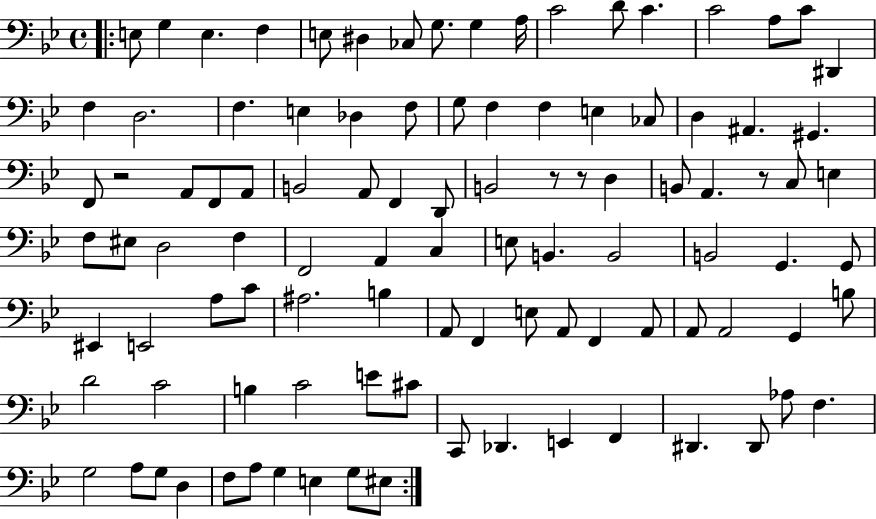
{
  \clef bass
  \time 4/4
  \defaultTimeSignature
  \key bes \major
  \repeat volta 2 { \bar ".|:" e8 g4 e4. f4 | e8 dis4 ces8 g8. g4 a16 | c'2 d'8 c'4. | c'2 a8 c'8 dis,4 | \break f4 d2. | f4. e4 des4 f8 | g8 f4 f4 e4 ces8 | d4 ais,4. gis,4. | \break f,8 r2 a,8 f,8 a,8 | b,2 a,8 f,4 d,8 | b,2 r8 r8 d4 | b,8 a,4. r8 c8 e4 | \break f8 eis8 d2 f4 | f,2 a,4 c4 | e8 b,4. b,2 | b,2 g,4. g,8 | \break eis,4 e,2 a8 c'8 | ais2. b4 | a,8 f,4 e8 a,8 f,4 a,8 | a,8 a,2 g,4 b8 | \break d'2 c'2 | b4 c'2 e'8 cis'8 | c,8 des,4. e,4 f,4 | dis,4. dis,8 aes8 f4. | \break g2 a8 g8 d4 | f8 a8 g4 e4 g8 eis8 | }
}